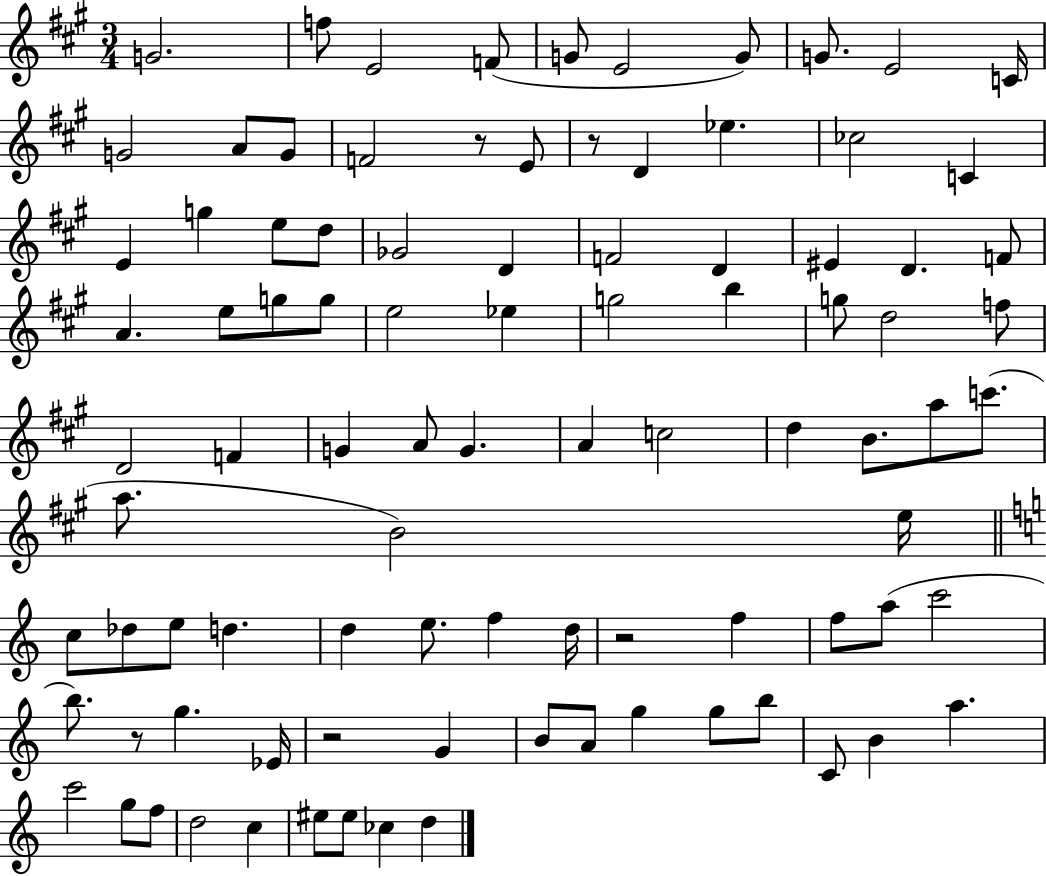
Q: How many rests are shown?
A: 5